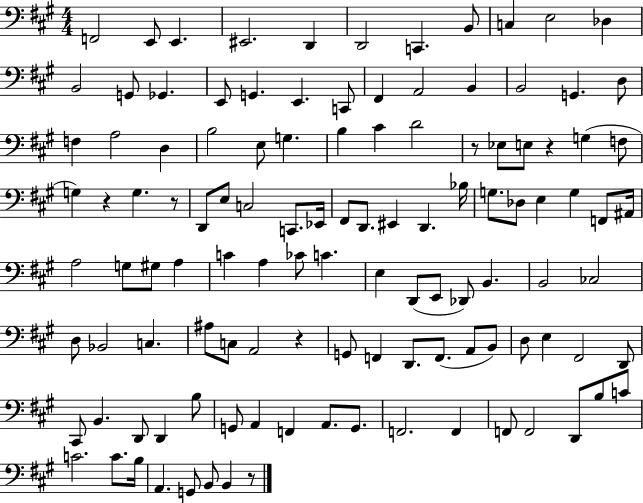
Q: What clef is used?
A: bass